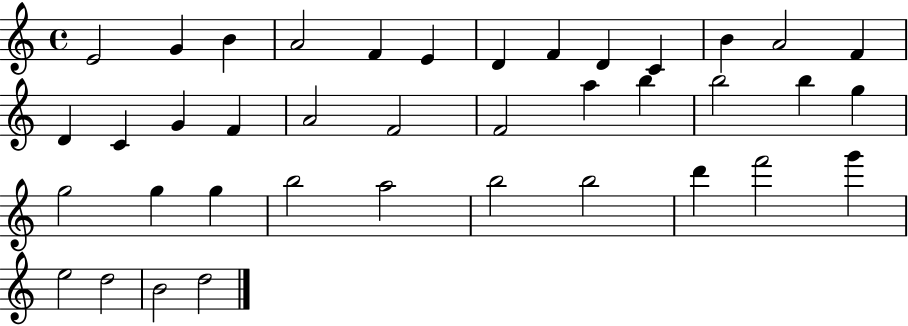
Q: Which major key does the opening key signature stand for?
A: C major